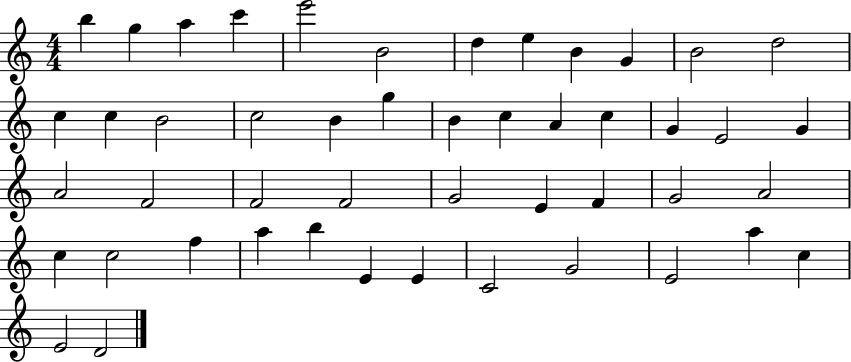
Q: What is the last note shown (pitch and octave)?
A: D4